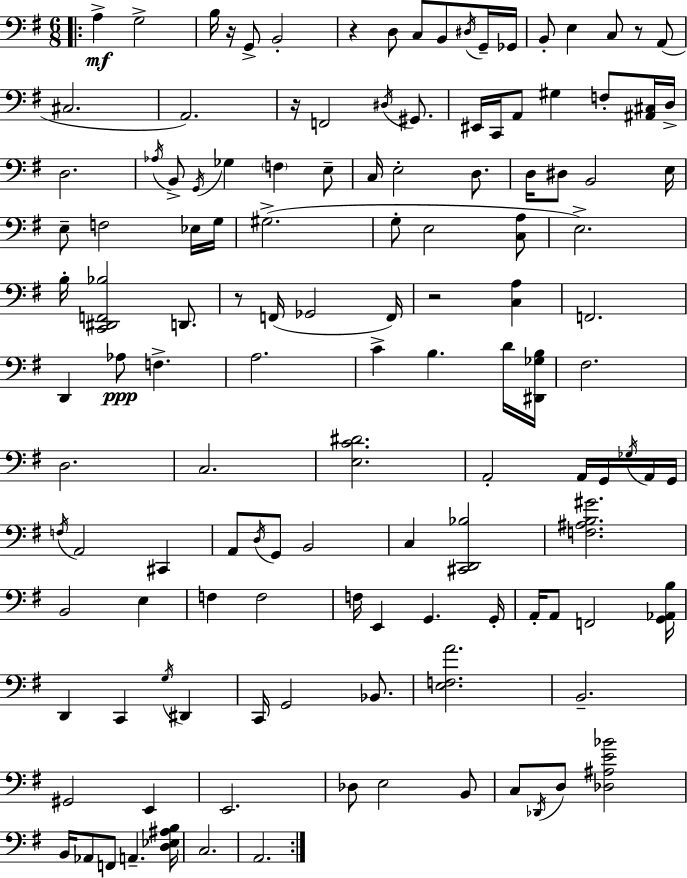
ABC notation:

X:1
T:
M:6/8
L:1/8
K:Em clef=bass
|: !mf!!accent!A,2 !accent!G,4 | B,/2 z/2 !accent!G,, .B,,4 | z2 D, C, B,, {/^D,/2} !tenuto!G,,/2 _G,,/2 | .B,, E,2 C, z (A,, |
^C,6 | A,,6) | z/2 =F,,4 {/^D,/2} ^G,,3/2 | ^E,,/2 C,,/2 A,, ^G,2 .=F, [^A,,^C,]/2 !accent!D,/2 |
D,6 | {/_A,/2} !accent!B,, {/G,,/2} _G,2 =F,2 !tenuto!E, | C,/2 .E,4 D,3/2 | D,/2 ^D, B,,4 E,/2 |
!tenuto!E, =F,4 _E,/2 G,/2 | (!accent!^G,6 | .G, E,4 [C,A,] | !accent!E,6) |
.B,/2 [C,,^D,,=F,,_B,]4 =D,,3/2 | z (=F,,/2 _G,,4 =F,,/2) | z4 [C,A,]2 | =F,,6 |
D,,2 !ppp!_A, !accent!=F,3 | A,6 | !accent!C2 B,3 D/2 [^D,,_G,B,]/2 | F,6 |
D,6 | C,6 | [E,C^D]6 | .A,,4 A,,/2 G,,/2 {/_G,/2} A,,/2 =G,,/2 |
{/=F,/2} A,,4 ^C,,2 | A,, {/D,/2} G,, B,,4 | C,2 [^C,,D,,_B,]4 | [=F,^A,B,^G]6 |
B,,4 E,2 | =F,2 =F,4 | =F,/2 E,,2 G,,3 .G,,/2 | .A,,/2 A,, =F,,4 [G,,_A,,B,]/2 |
D,,2 C,,2 {/G,/2} ^D,,2 | C,,/2 G,,4 _B,,3/2 | [E,=F,A]6 | !tenuto!B,,6 |
^G,,4 E,,2 | E,,6 | _D, E,4 B,, | C, {/_D,,/2} =D, [_D,^A,E_B]4 |
B,,/2 _A,, =F,, !tenuto!=A,,3 [D,_E,^A,B,]/2 | C,6 | A,,6 :|